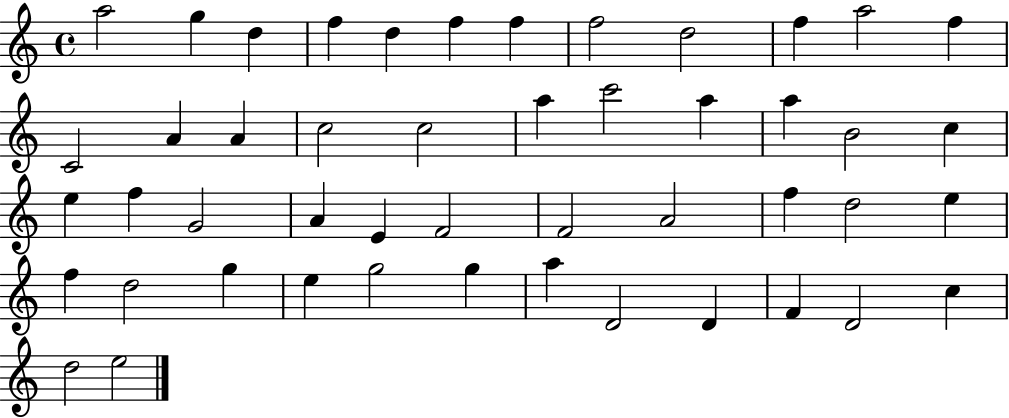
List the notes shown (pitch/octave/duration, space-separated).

A5/h G5/q D5/q F5/q D5/q F5/q F5/q F5/h D5/h F5/q A5/h F5/q C4/h A4/q A4/q C5/h C5/h A5/q C6/h A5/q A5/q B4/h C5/q E5/q F5/q G4/h A4/q E4/q F4/h F4/h A4/h F5/q D5/h E5/q F5/q D5/h G5/q E5/q G5/h G5/q A5/q D4/h D4/q F4/q D4/h C5/q D5/h E5/h